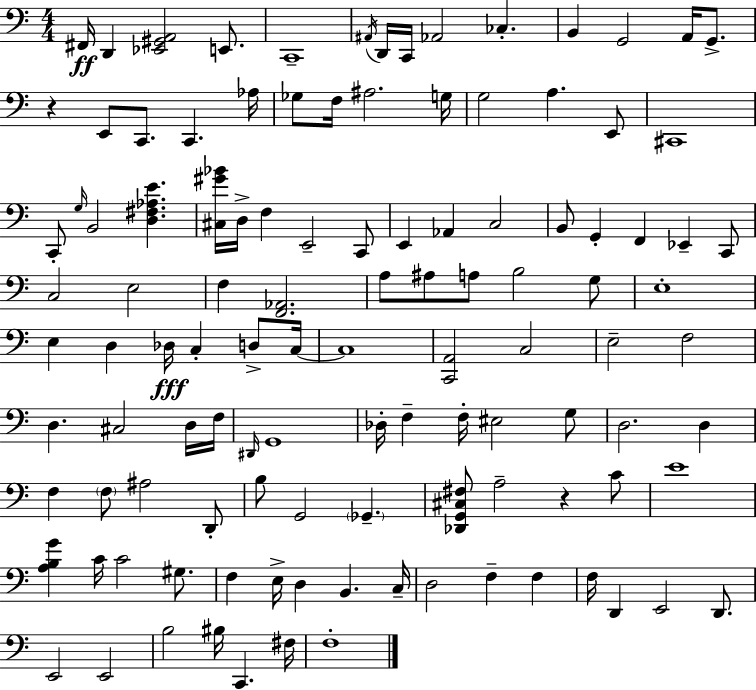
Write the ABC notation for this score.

X:1
T:
M:4/4
L:1/8
K:C clef=bass
!ff!^F,,/2 D,,2 [_E,,^G,,A,,]4 =E,,3/2 | !tenuto!C,,8 | {/^A,,/2} D,,/2 C,,/2 _A,,4 ._C,3 | B,,2 G,,4 A,,/2 !accent!G,,3/2 |
z2 E,, C,,3/2 C,,3 _A,/2 | _G, F,/2 ^A,6 =G,/2 | G,4 A,3 E,, | ^C,,8 |
.C,, {G,/2} B,,4 [D,^F,_A,E]3 | [^C,^G_B]/2 !accent!D,/2 F,2 !tenuto!E,,4 =C,, | E,,2 _A,,2 C,4 | B,, .G,,2 F,,2 !tenuto!_E,,2 C,, |
C,4 E,4 | F,2 [F,,_A,,]6 | A, ^A, =A, B,4 G, | .E,8 |
E,2 D,2 !fff!_D,/2 .C,2 !accent!=D, C,/2- | C,8 | [C,,A,,]4 C,4 | !tenuto!E,4 F,4 |
D,3 ^C,4 D,/2 F,/2 | {^D,,/2} G,,8 | ._D,/2 !tenuto!F,2 .F,/2 ^E,4 G, | D,6 D,2 |
F,2 F, ^A,4 .D,, | B, G,,4 !tenuto!_G,,3 | [_D,,G,,^C,^F,] !tenuto!A,4 z2 =C | E8 |
[A,B,G]2 C/2 C4 ^G,3/2 | F,2 !accent!E,/2 D,2 B,,3 !tenuto!C,/2 | D,4 !tenuto!F,2 F,2 | F,/2 D,,2 E,,4 D,,3/2 |
E,,4 E,,4 | B,4 ^B,/2 C,,3 ^F,/2 | .F,8 |]